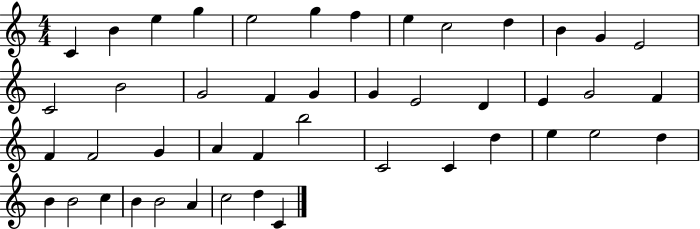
{
  \clef treble
  \numericTimeSignature
  \time 4/4
  \key c \major
  c'4 b'4 e''4 g''4 | e''2 g''4 f''4 | e''4 c''2 d''4 | b'4 g'4 e'2 | \break c'2 b'2 | g'2 f'4 g'4 | g'4 e'2 d'4 | e'4 g'2 f'4 | \break f'4 f'2 g'4 | a'4 f'4 b''2 | c'2 c'4 d''4 | e''4 e''2 d''4 | \break b'4 b'2 c''4 | b'4 b'2 a'4 | c''2 d''4 c'4 | \bar "|."
}